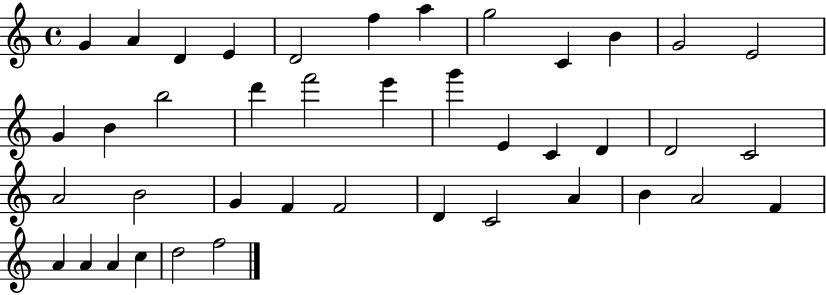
{
  \clef treble
  \time 4/4
  \defaultTimeSignature
  \key c \major
  g'4 a'4 d'4 e'4 | d'2 f''4 a''4 | g''2 c'4 b'4 | g'2 e'2 | \break g'4 b'4 b''2 | d'''4 f'''2 e'''4 | g'''4 e'4 c'4 d'4 | d'2 c'2 | \break a'2 b'2 | g'4 f'4 f'2 | d'4 c'2 a'4 | b'4 a'2 f'4 | \break a'4 a'4 a'4 c''4 | d''2 f''2 | \bar "|."
}